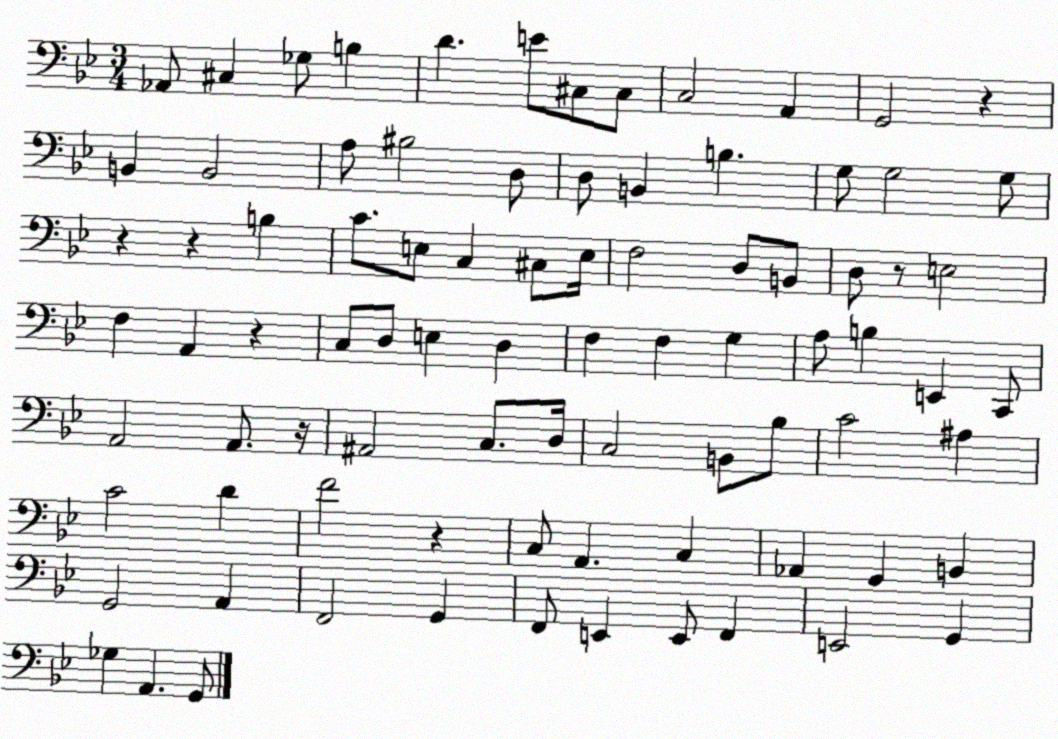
X:1
T:
M:3/4
L:1/8
K:Bb clef=bass
_A,, ^C,2 _G, =B,2 | D3 =E ^C, ^C, | C,4 A,,2 | G,,4 z2 |
=B,,2 =B,,4 | A, ^B,4 D, | D, =B,,2 =B,3 | G, G,4 G, |
z2 z2 =B,2 | C3/2 =E, C,2 ^C, =E,/2 | F,4 D, =B,, | D, z =E,4 |
F,2 A,,2 z2 | C, D, =E,2 D,2 | F,2 F,2 G,2 | A, =B,2 =E,,2 C,, |
A,,4 A,,3/2 z/2 | ^A,,4 C,3/2 D,/2 | C,4 =B,, _B, | C4 ^A,2 |
C4 D2 | F4 z2 | C, A,,3 C,2 | _A,,2 G,,2 =B,,2 |
G,,4 A,,2 | F,,4 G,,2 | F,, =E,,2 =E,, F,,2 | =E,,4 G,,2 |
_G,2 A,,3 =G,, |]